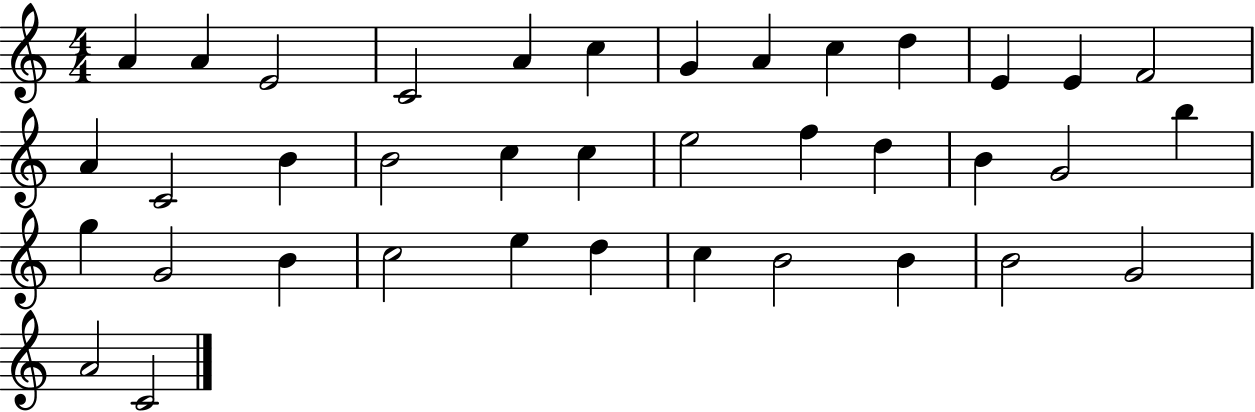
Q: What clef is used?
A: treble